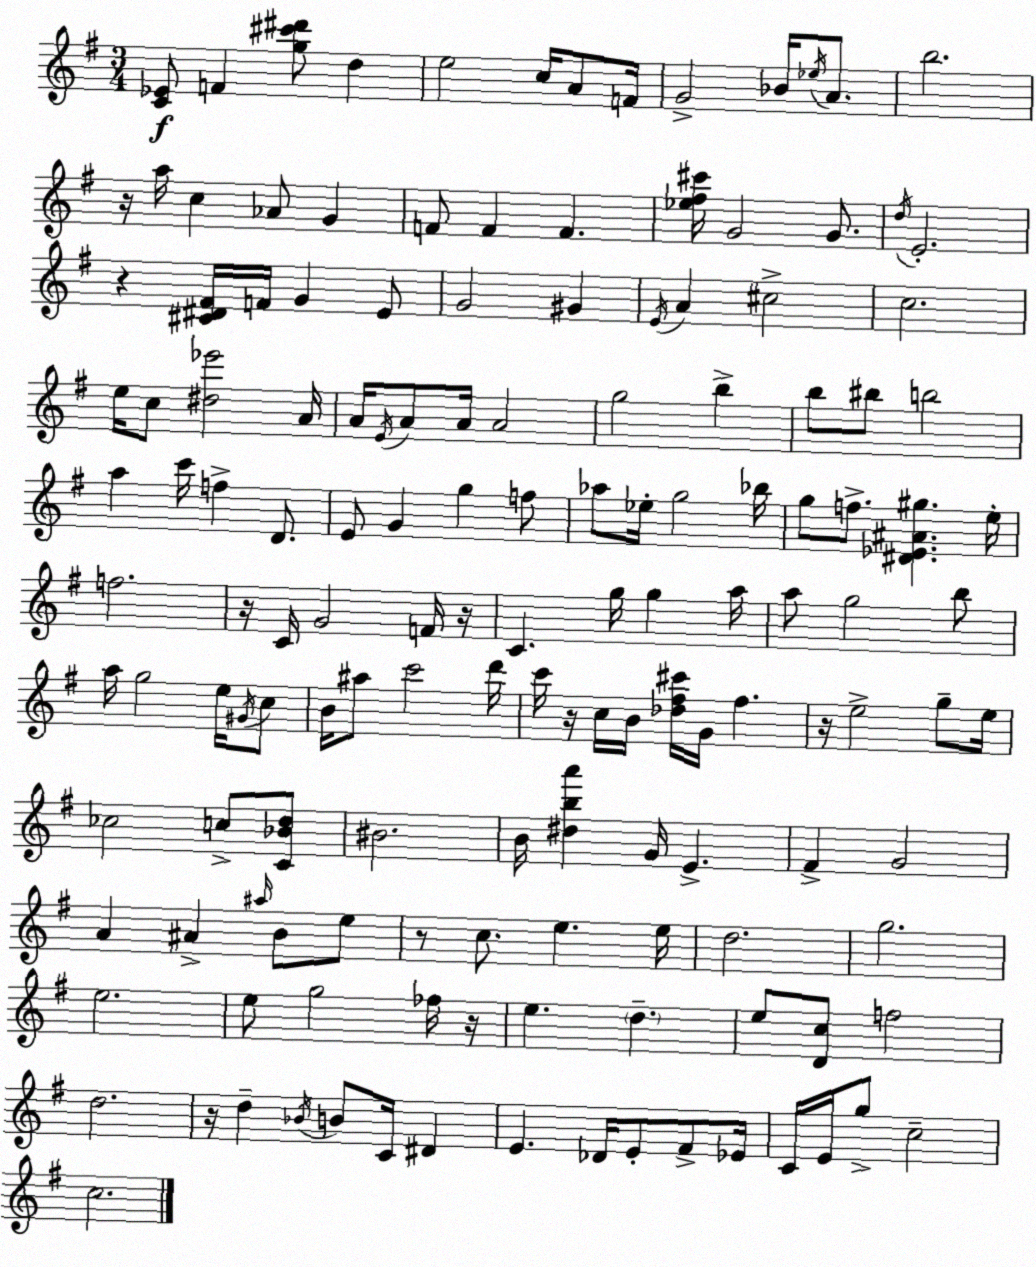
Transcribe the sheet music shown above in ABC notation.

X:1
T:
M:3/4
L:1/8
K:G
!f![C_E] =F2 [g^c'^d'] =d2 | e4 c/2 A =F/2 | !accent!G4 _B/2 {/_e/2} A3/2 | b6 |
z/2 a/2 c2 _A G2 | =F =F2 =F3 | [_ef^c']/2 G4 G3/2 | {/d/2} .E6 |
z2 [^C^DF]/2 =F/2 G2 E | G4 ^G2 | {/E/2} A2 !accent!^c4 | c6 |
e/2 c [^d_e']4 A/2 | A/2 {/E/2} A A/2 A4 | g4 !accent!b2 | b ^b =b4 |
a2 c'/2 !accent!=f2 D3/2 | E G2 g2 =f | _a ._e/2 g4 _b/2 | g !accent!=f3/2 [^D_E^A^g]3 .=e/2 |
=f6 | z/2 C/2 G4 =F/2 z/2 | C3 g/2 g2 a/2 | a g4 b |
a/2 g4 e/2 {/^G/2} c | B/2 ^a c'4 d'/2 | c'/2 z/2 c/2 B/2 [_df^c']/2 G/2 f3 | z/2 !accent!e4 !tenuto!g e/2 |
_c4 !accent!=c [=C_Bd] | ^B6 | B/2 [^dba']2 G/2 !accent!E3 | !accent!F2 G4 |
A2 !accent!^A2 {^a/2} B e | z c3/2 e3 e/2 | d6 | g6 |
e6 | e g4 _f/2 z/2 | e3 !tenuto!d3 | e [Dc] =f4 |
d6 | z/2 !tenuto!d2 {/_B/2} =B C/2 ^D2 | E3 _D/2 .E !accent!F _E/2 | C/2 E/2 !accent!g !tenuto!c4 |
c6 |]